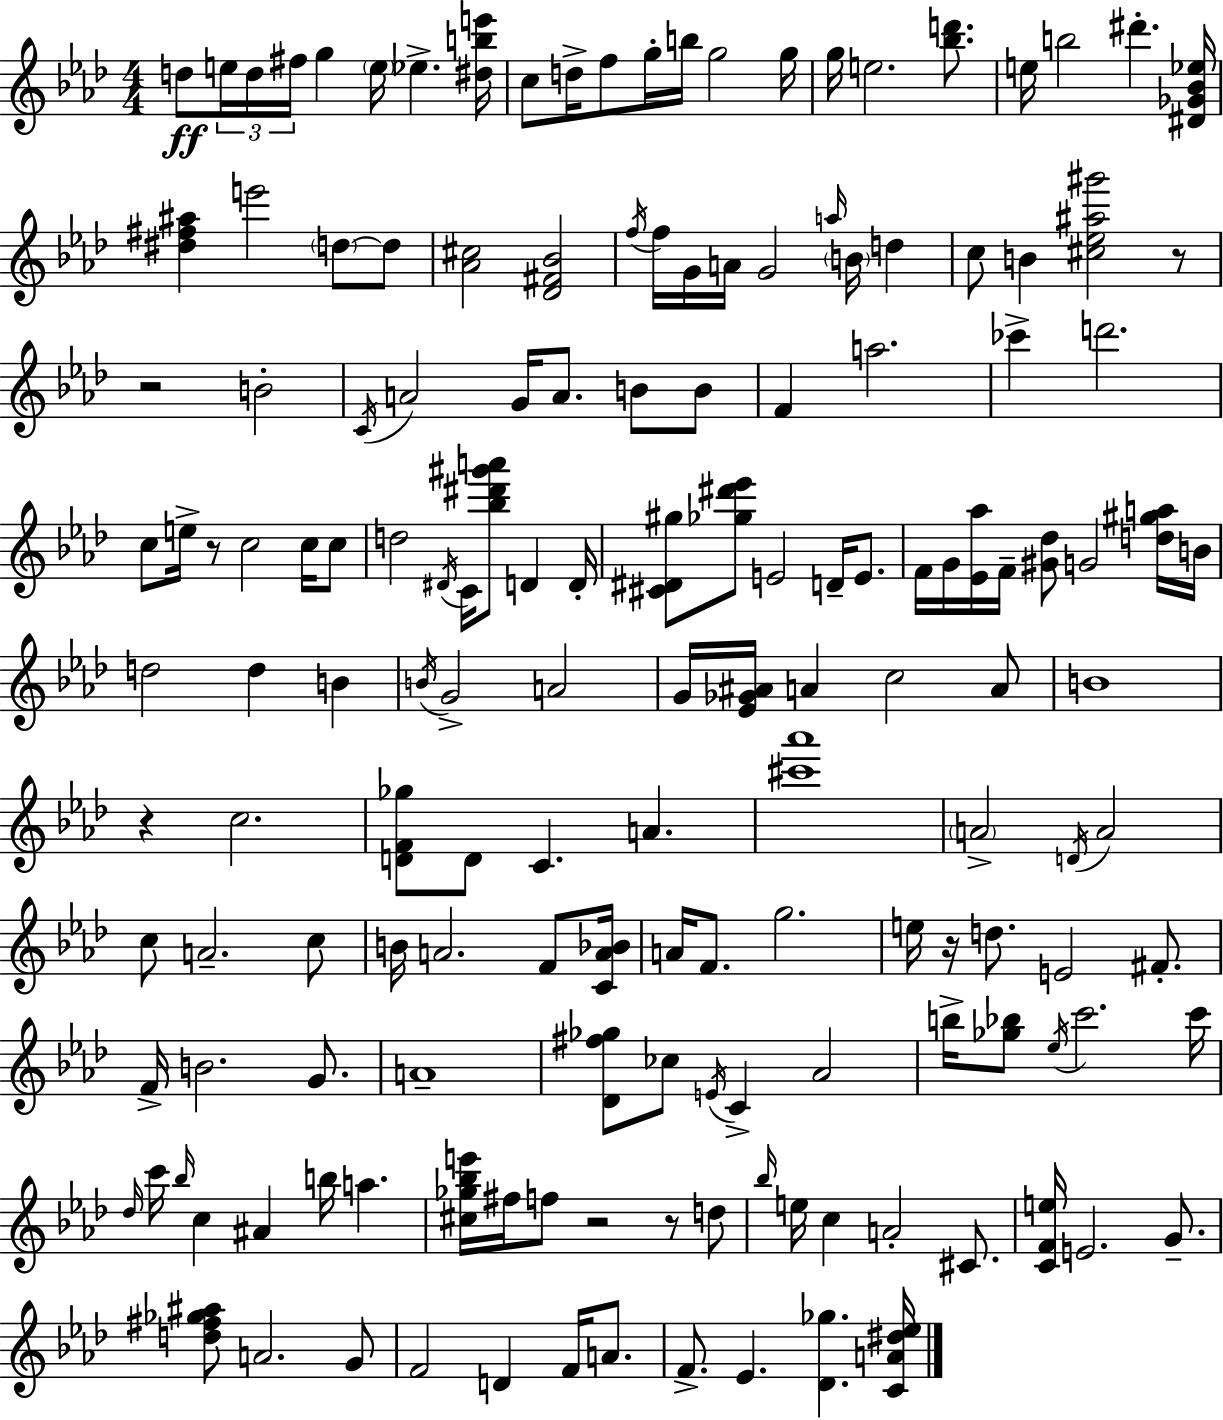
X:1
T:
M:4/4
L:1/8
K:Ab
!ff!=d (3=e/2 =d/2 ^f/2 g2 =e/2 !accent!_e3 [^d=b=e']/2 | c !accent!=d/2 f .g/2 =b/2 g4 g/2 | g/2 =e6 [b=d']3/2 | =e/2 =b4 .^d'3 [^D_G_B_e]/2 |
[^d^f^a]2 =e'4 =d- =d | [A^c]4 [D^FB]4 | {/f/2} f/2 G/2 =A/2 G4 {=a/2} =B/2 =d2 | c =B2 [^ce^a^g']4 z |
z4 .=B4 | {/C/2} =A4 G/2 =A3/2 =B =B | F2 =a6 | !accent!_c'2 =d'6 |
c !accent!=e/2 z c4 c/2 c | =d4 {/^D/2} C/2 [b^d'^g'=a'] =D2 .=D/2 | [^C^D^g] [_g^d'e'] =E4 !tenuto!=D/2 =E3/2 | F/2 G/2 [Ea]/2 !tenuto!F/2 [^Gd] =G4 [=d^g=a]/2 =B/2 |
=d4 =d2 =B2 | {/=B/2} !accent!G4 =A4 | G/2 [E_G^A]/2 =A2 c4 =A | =B8 |
z2 c6 | [=DF_g] =D C3 =A3 | [^c'a']8 | !accent!=A4 {/=D/2} =A4 |
c !tenuto!=A6 c | =B/2 =A6 F [C=A_B]/2 | =A/2 F3/2 g6 | =e/2 z/2 =d3/2 =E4 .^F3/2 |
!accent!F/2 =B6 G3/2 | !tenuto!=A8 | [D^f_g] _c {/=E/2} !accent!=C2 A4 | !accent!=b/2 [_g_b] {/e/2} c'6 c'/2 |
{d/2} c'/2 {b/2} c2 ^A2 =b/2 =a3 | [^c_gb=e']/2 ^f/2 =f z4 z =d | {b/2} =e/2 c2 .=A4 ^C3/2 | [CF=e]/2 =E6 !tenuto!G3/2 |
[=d^f_g^a] =A6 =G | F4 =D2 F/2 =A3/2 | !accent!F3/2 E3 [D_g]3 [C=A^de]/2 |]